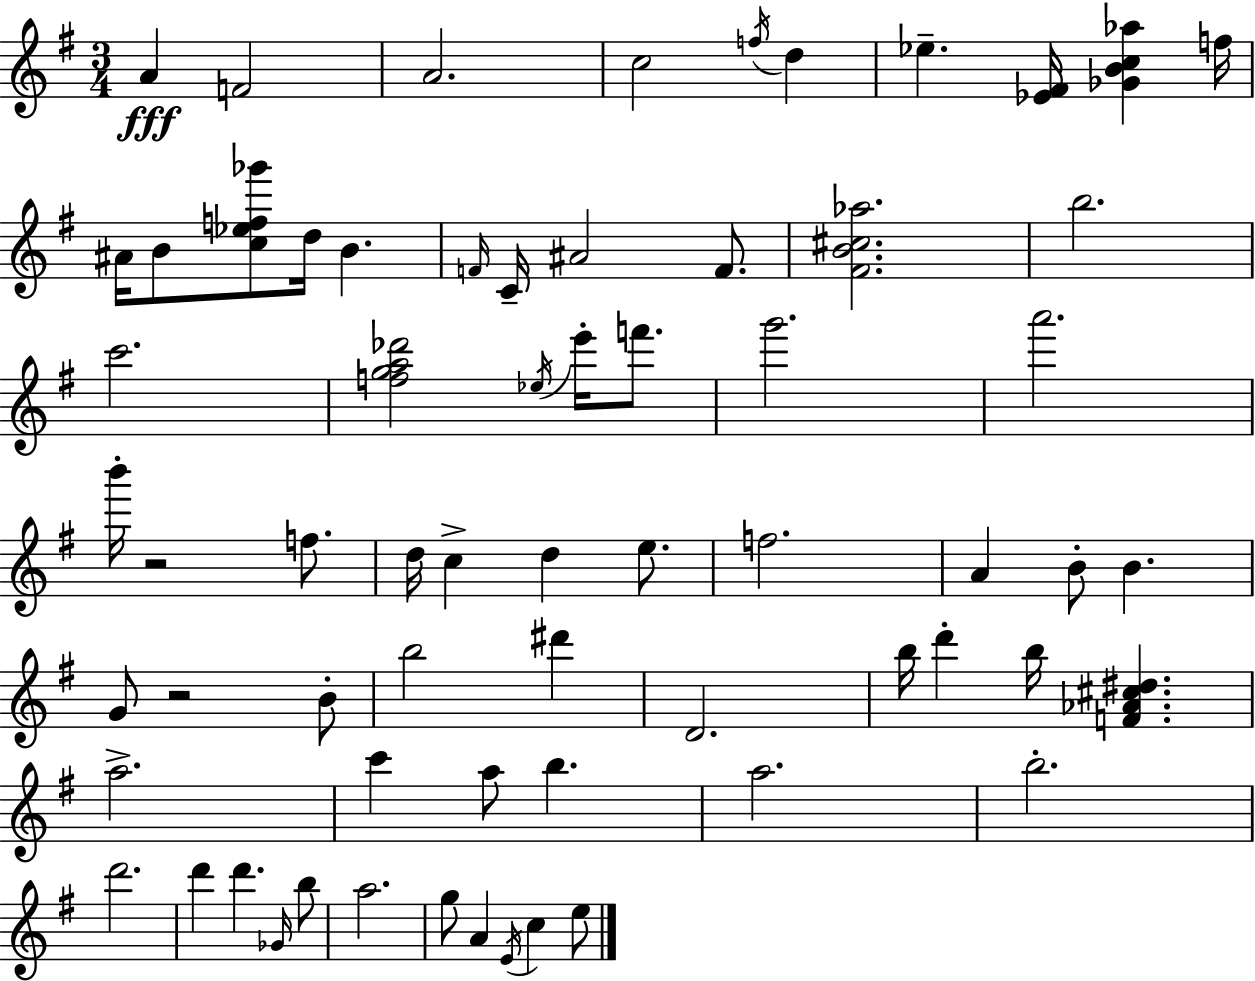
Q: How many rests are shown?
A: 2